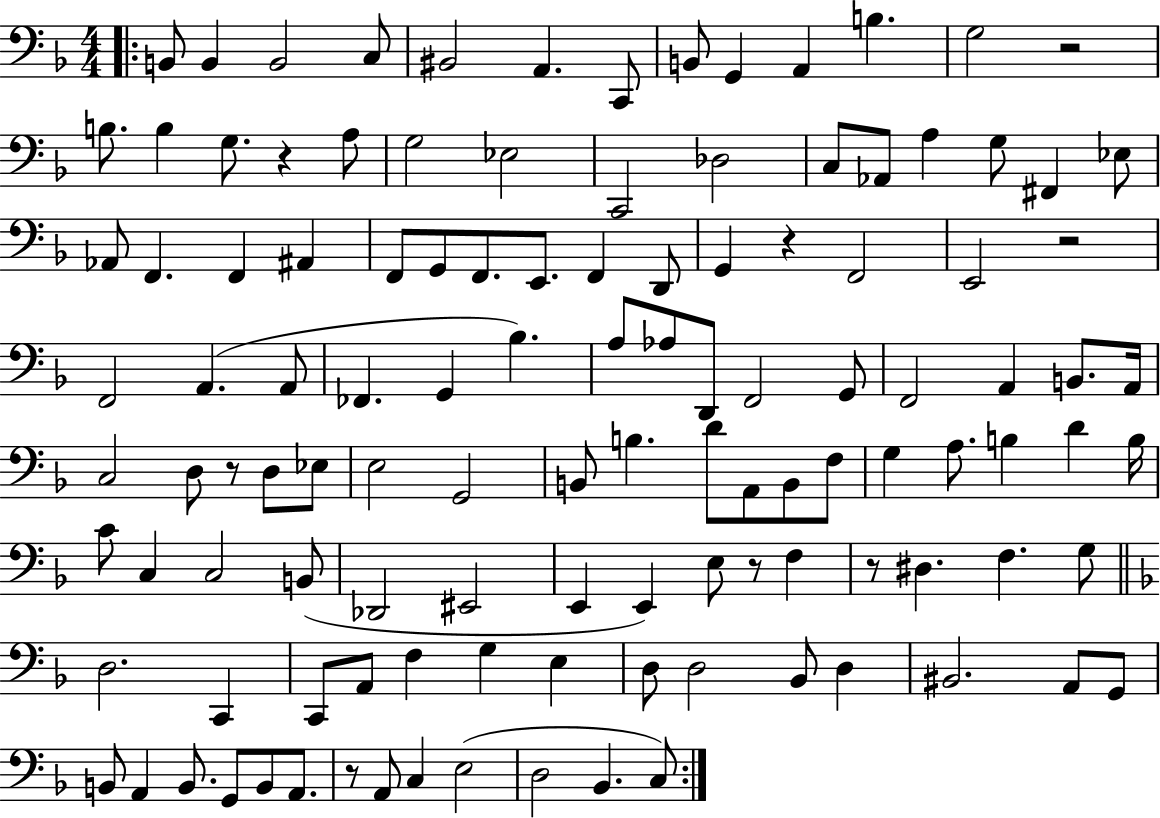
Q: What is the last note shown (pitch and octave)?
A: C3